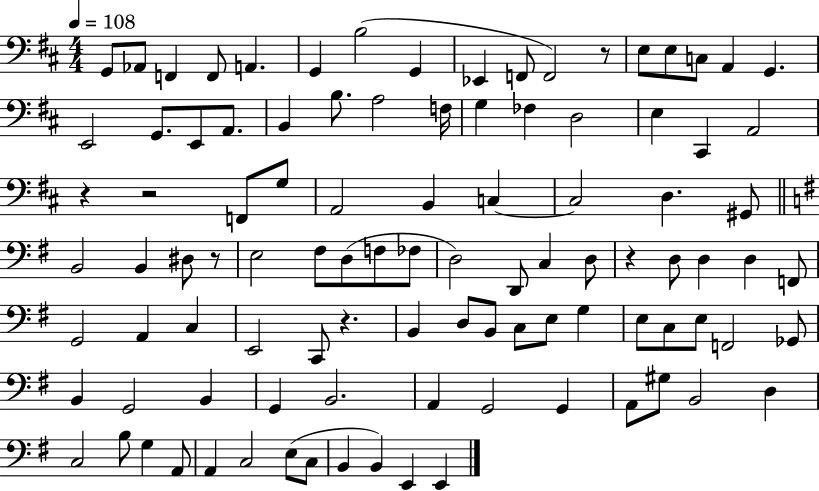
X:1
T:
M:4/4
L:1/8
Q:1/4=108
K:D clef=bass
G,, _A,, =F,,2 =F,, =A,,3 | G,,2 (B,4 G,,2 | _E,,2 =F,, =F,,4) z | E, E, =C, A,,2 G,,3 |
E,,4 G,,3/2 E,, A,,3/2 | B,,2 B,3/2 A,4 =F,/2 | G,2 _F,2 D,4 | E,2 C,,2 A,,4 |
z2 z4 =F,, G, | A,,4 B,,2 =C,2- | =C,4 D,3 ^G,, ||
K:G clef=bass
B,,4 B,,2 ^D, z | E,4 F, (D, =F, _F, | D,4) D,, C,2 D, | z2 D, D,2 D,2 =F,, |
G,,4 A,,2 C,2 | E,,4 C,, z3 | B,,2 D, B,, C, E, G,2 | E, C, E, =F,,4 _G,, |
B,,2 G,,4 B,,2 | G,,2 B,,6 | A,,2 G,,4 G,,2 | A,, ^G, B,,4 D,2 |
C,4 B, G,2 A,, | A,,2 C,4 (E, C, | B,,2 B,,2) E,,2 E,,2 |]